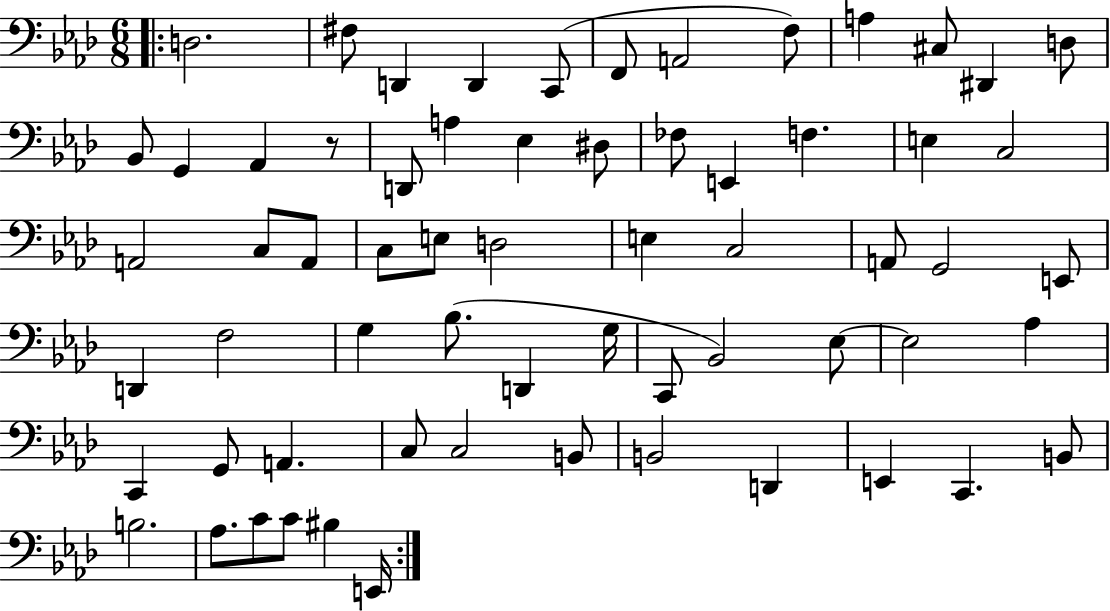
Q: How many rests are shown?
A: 1